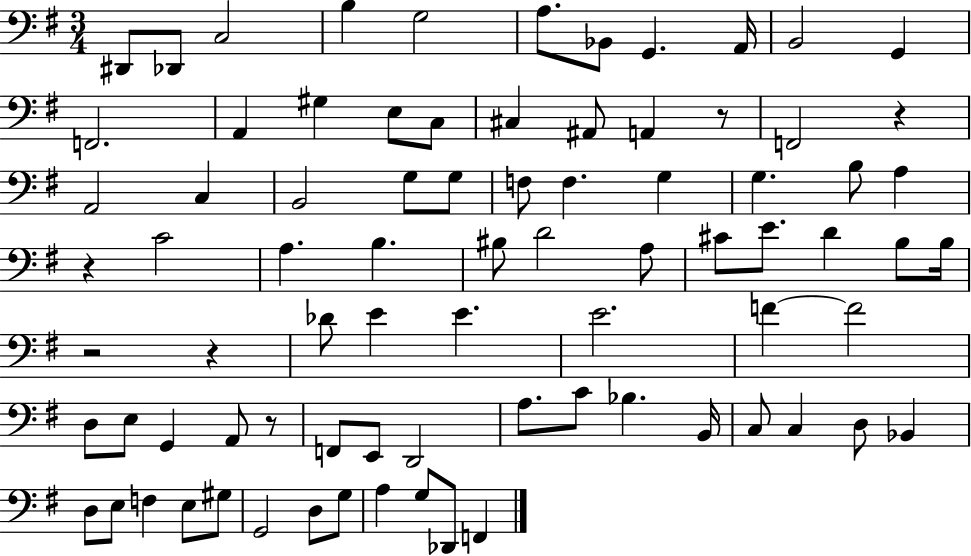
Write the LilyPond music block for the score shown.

{
  \clef bass
  \numericTimeSignature
  \time 3/4
  \key g \major
  dis,8 des,8 c2 | b4 g2 | a8. bes,8 g,4. a,16 | b,2 g,4 | \break f,2. | a,4 gis4 e8 c8 | cis4 ais,8 a,4 r8 | f,2 r4 | \break a,2 c4 | b,2 g8 g8 | f8 f4. g4 | g4. b8 a4 | \break r4 c'2 | a4. b4. | bis8 d'2 a8 | cis'8 e'8. d'4 b8 b16 | \break r2 r4 | des'8 e'4 e'4. | e'2. | f'4~ f'2 | \break d8 e8 g,4 a,8 r8 | f,8 e,8 d,2 | a8. c'8 bes4. b,16 | c8 c4 d8 bes,4 | \break d8 e8 f4 e8 gis8 | g,2 d8 g8 | a4 g8 des,8 f,4 | \bar "|."
}